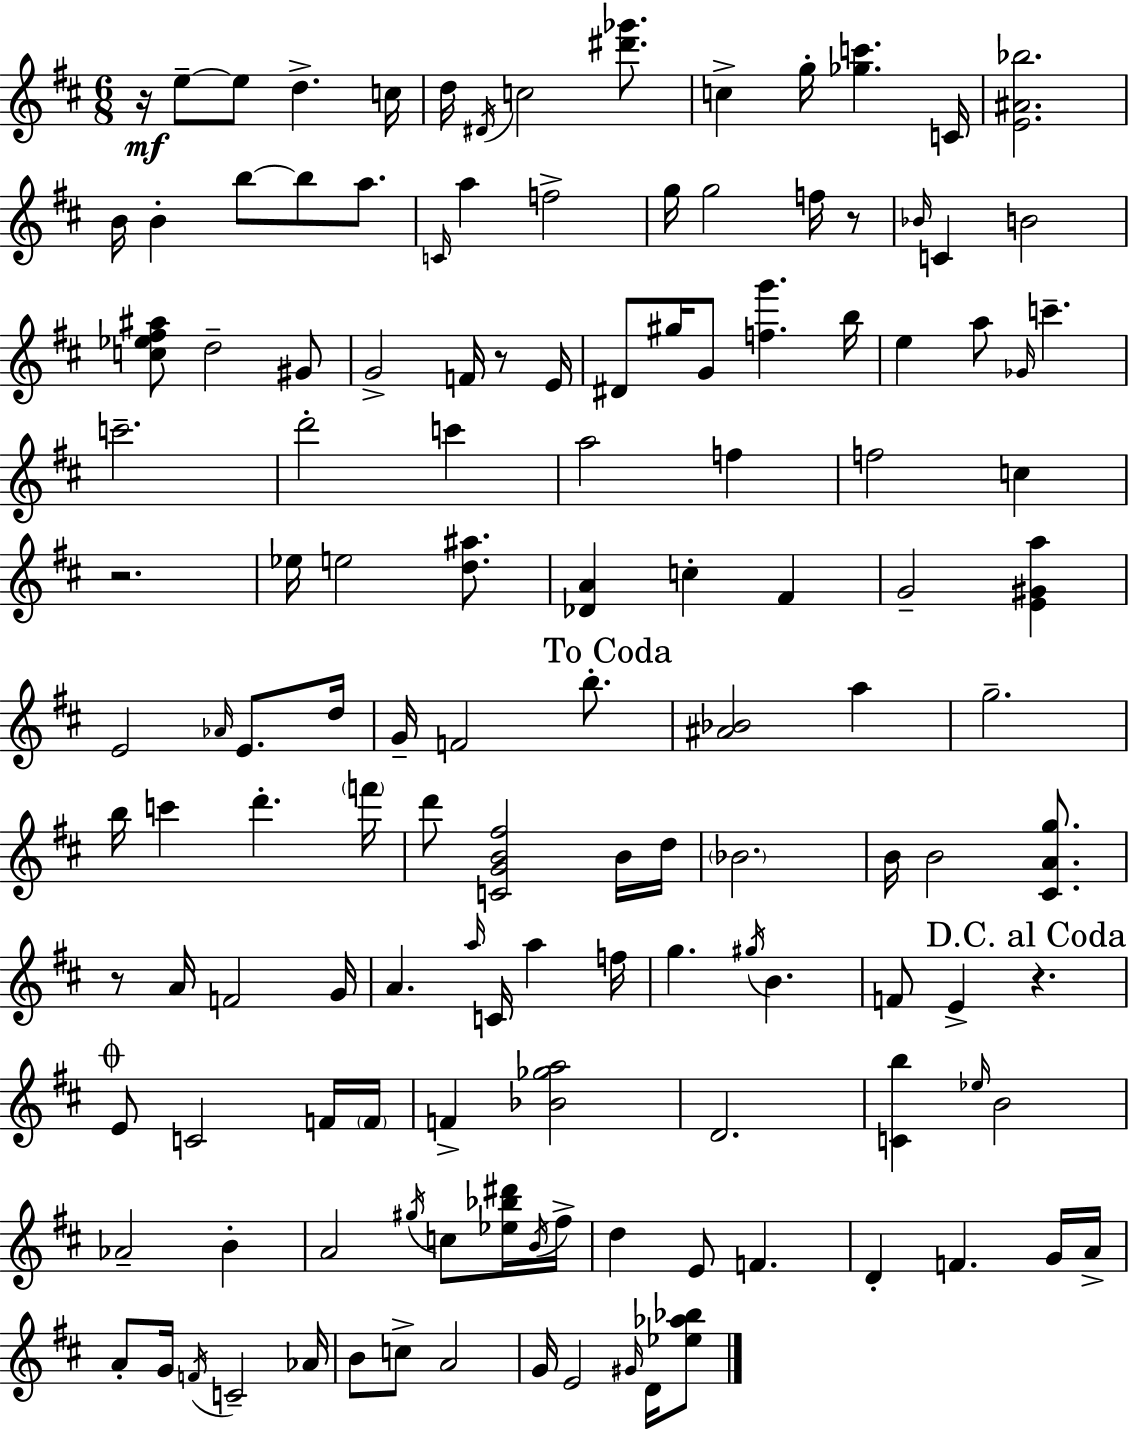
R/s E5/e E5/e D5/q. C5/s D5/s {D#4/s} C5/h [D#6,Gb6]/e. C5/q G5/s [Gb5,C6]/q. C4/s [E4,A#4,Bb5]/h. B4/s B4/q B5/e B5/e A5/e. {C4/s} A5/q F5/h G5/s G5/h F5/s R/e {Bb4/s} C4/q B4/h [C5,Eb5,F#5,A#5]/e D5/h G#4/e G4/h F4/s R/e E4/s D#4/e G#5/s G4/e [F5,G6]/q. B5/s E5/q A5/e {Gb4/s} C6/q. C6/h. D6/h C6/q A5/h F5/q F5/h C5/q R/h. Eb5/s E5/h [D5,A#5]/e. [Db4,A4]/q C5/q F#4/q G4/h [E4,G#4,A5]/q E4/h {Ab4/s} E4/e. D5/s G4/s F4/h B5/e. [A#4,Bb4]/h A5/q G5/h. B5/s C6/q D6/q. F6/s D6/e [C4,G4,B4,F#5]/h B4/s D5/s Bb4/h. B4/s B4/h [C#4,A4,G5]/e. R/e A4/s F4/h G4/s A4/q. {A5/s} C4/s A5/q F5/s G5/q. {G#5/s} B4/q. F4/e E4/q R/q. E4/e C4/h F4/s F4/s F4/q [Bb4,Gb5,A5]/h D4/h. [C4,B5]/q {Eb5/s} B4/h Ab4/h B4/q A4/h {G#5/s} C5/e [Eb5,Bb5,D#6]/s {B4/s} F#5/s D5/q E4/e F4/q. D4/q F4/q. G4/s A4/s A4/e G4/s {F4/s} C4/h Ab4/s B4/e C5/e A4/h G4/s E4/h {G#4/s} D4/s [Eb5,Ab5,Bb5]/e